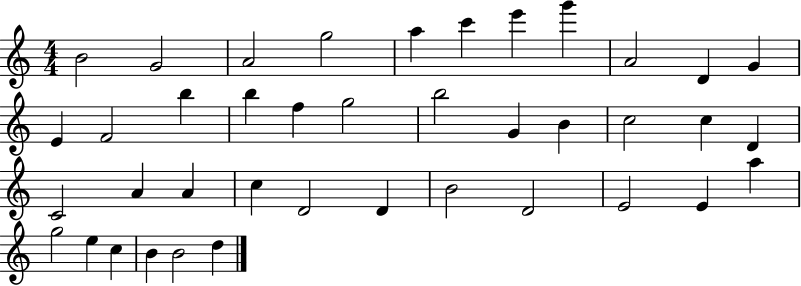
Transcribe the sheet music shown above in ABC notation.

X:1
T:
M:4/4
L:1/8
K:C
B4 G4 | A4 g4 | a2 c'2 e'2 g'2 | A4 D2 G2 |
E2 F4 b2 | b2 f2 g4 | b4 G2 B2 | c4 c2 D2 |
C4 A2 A2 | c2 D4 D2 | B4 D4 | E4 E2 a2 |
g4 e2 c2 | B2 B4 d2 |]